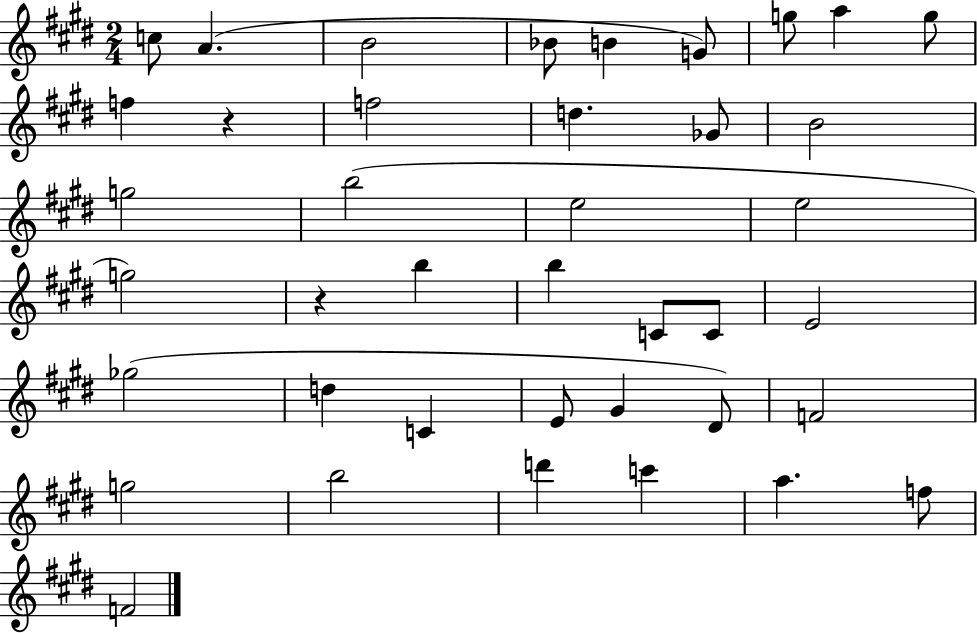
C5/e A4/q. B4/h Bb4/e B4/q G4/e G5/e A5/q G5/e F5/q R/q F5/h D5/q. Gb4/e B4/h G5/h B5/h E5/h E5/h G5/h R/q B5/q B5/q C4/e C4/e E4/h Gb5/h D5/q C4/q E4/e G#4/q D#4/e F4/h G5/h B5/h D6/q C6/q A5/q. F5/e F4/h